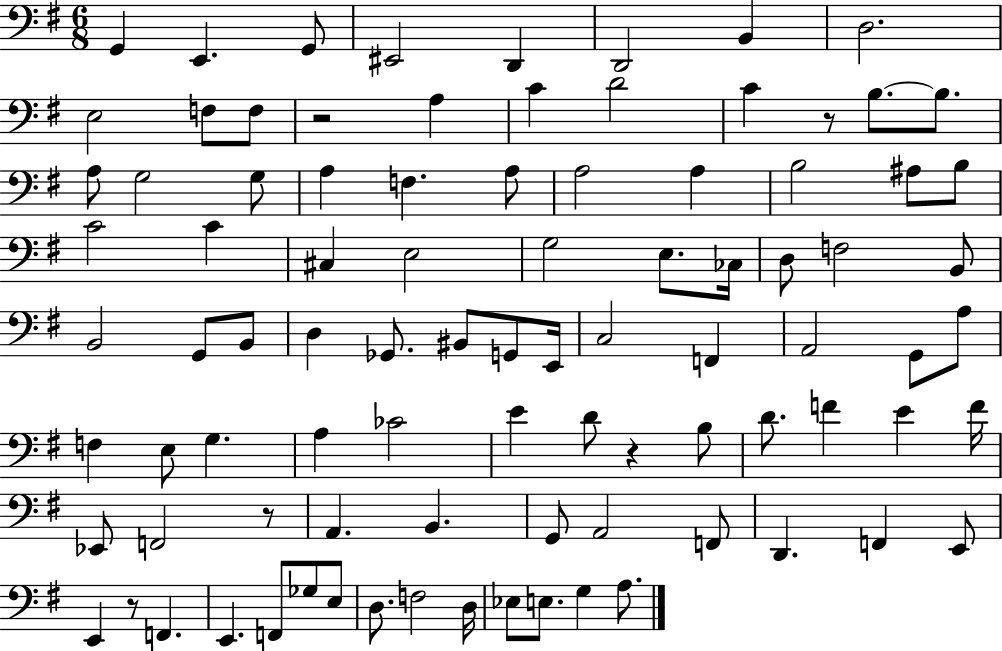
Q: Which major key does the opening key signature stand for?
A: G major